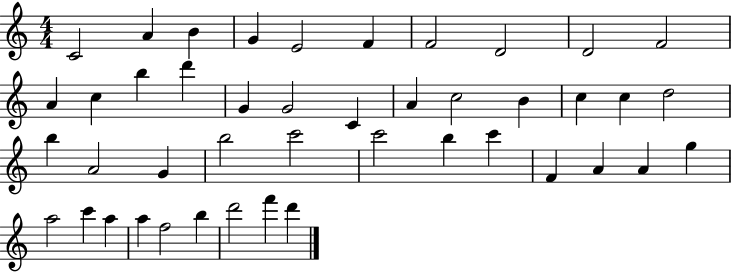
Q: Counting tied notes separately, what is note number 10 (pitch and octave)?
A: F4